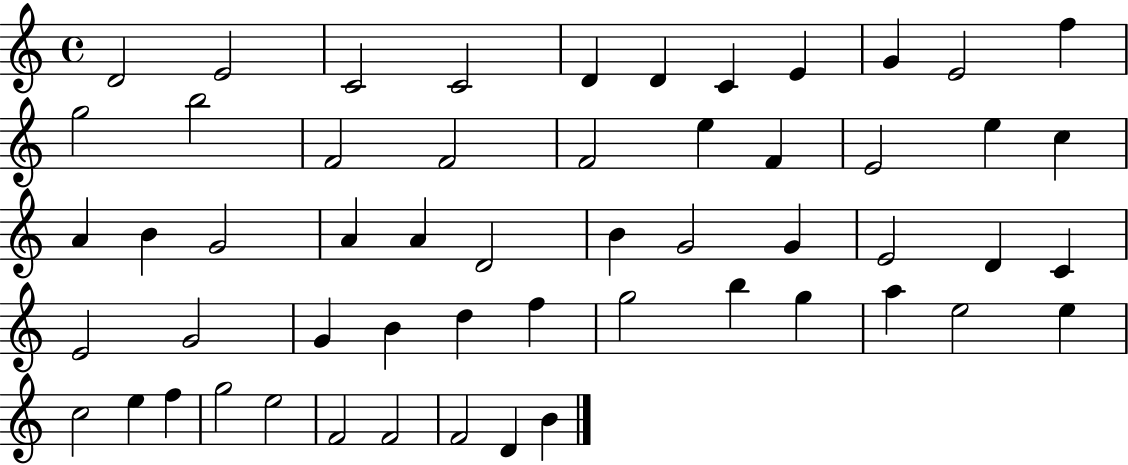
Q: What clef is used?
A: treble